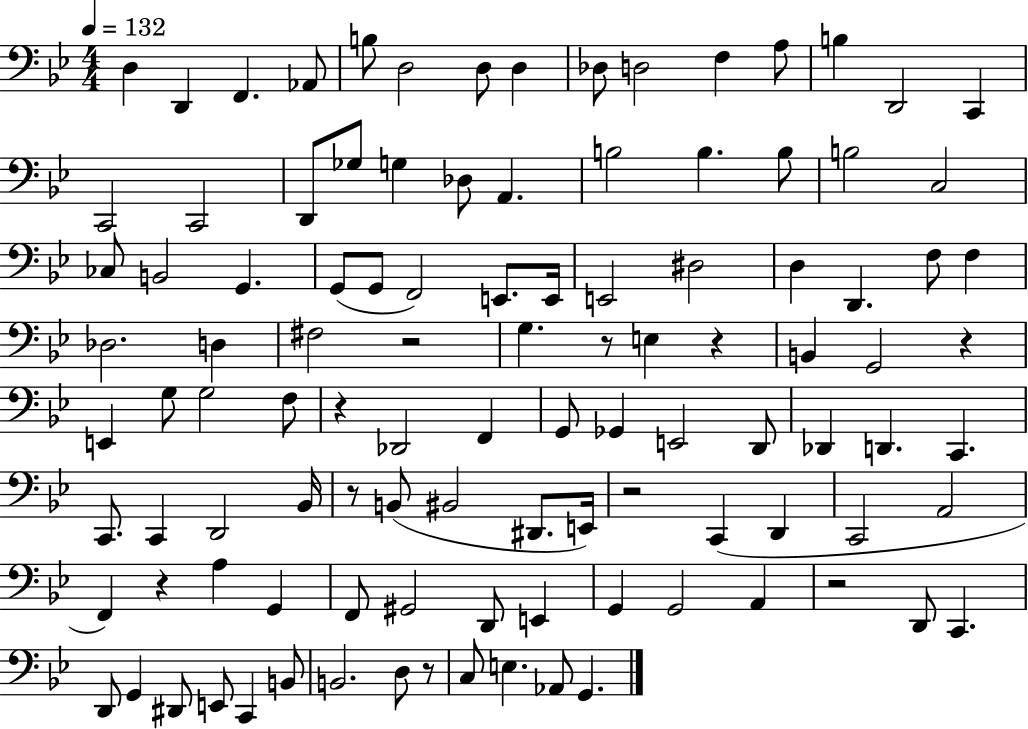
D3/q D2/q F2/q. Ab2/e B3/e D3/h D3/e D3/q Db3/e D3/h F3/q A3/e B3/q D2/h C2/q C2/h C2/h D2/e Gb3/e G3/q Db3/e A2/q. B3/h B3/q. B3/e B3/h C3/h Cb3/e B2/h G2/q. G2/e G2/e F2/h E2/e. E2/s E2/h D#3/h D3/q D2/q. F3/e F3/q Db3/h. D3/q F#3/h R/h G3/q. R/e E3/q R/q B2/q G2/h R/q E2/q G3/e G3/h F3/e R/q Db2/h F2/q G2/e Gb2/q E2/h D2/e Db2/q D2/q. C2/q. C2/e. C2/q D2/h Bb2/s R/e B2/e B#2/h D#2/e. E2/s R/h C2/q D2/q C2/h A2/h F2/q R/q A3/q G2/q F2/e G#2/h D2/e E2/q G2/q G2/h A2/q R/h D2/e C2/q. D2/e G2/q D#2/e E2/e C2/q B2/e B2/h. D3/e R/e C3/e E3/q. Ab2/e G2/q.